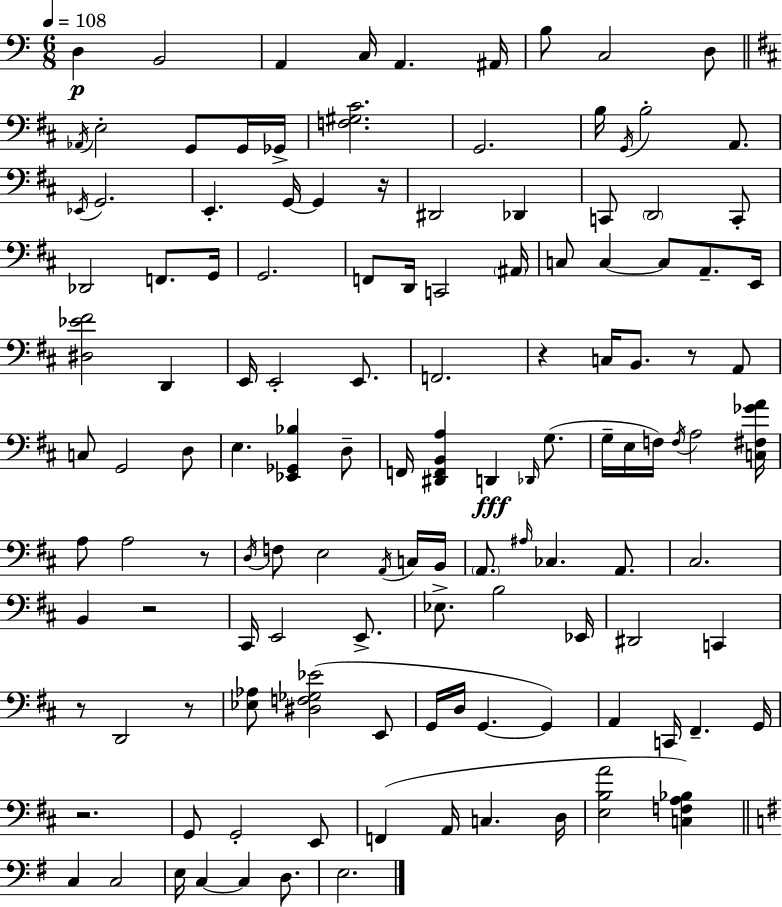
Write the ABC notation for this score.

X:1
T:
M:6/8
L:1/8
Q:1/4=108
K:Am clef=bass
!p!D,2 B,,4 | A,,2 C,/2 A,,3 ^A,,/2 | B, C,4 D, ||
K:D clef=bass
{/_A,,/2} .E,4 G,, G,,/2 !accent!_G,,/2 | [=F,^G,C]6 | G,,6 | B,/2 {/G,,/2} .B,4 A,,3/2 |
{/_E,,/2} G,,6 | .E,,3 G,,/2- G,,2 z/2 | ^D,,4 _D,,2 | =C,, D,,4 .=C,, |
_D,,4 =F,,3/2 G,,/2 | G,,6 | =F,, D,,/2 =C,,4 ^A,,/2 | =C, =C,2- =C, !tenuto!A,,3/2 E,,/2 |
[^D,_EF]4 =D,,2 | E,,/2 .E,,4 E,,3/2 | =F,,6 | z2 =C,/2 B,,3/2 z A,, |
=C, G,,4 D, | E,3 [_E,,_G,,_B,]2 !tenuto!D, | =F,,/2 [^D,,=F,,B,,A,]2 !fff!=D,,2 {_D,,/2} (G,3/2 | !tenuto!G,/2 E,/2 =F,/2) {/=F,/2} A,4 [=C,^F,_GA]/2 |
A, A,4 z | {/D,/2} =F, E,4 {/A,,/2} =C,/2 B,,/2 | A,,3/2 {^A,/2} _C,3 =A,,3/2 | C,6 |
B,,2 z4 | C,,/2 E,,4 !accent!E,,3/2 | !accent!_E,3/2 B,4 _E,,/2 | ^D,,4 =C,,2 |
z D,,4 z | [_E,_A,] ([^D,=F,_G,_E]4 =E,, | G,,/2 D,/2 G,,3- G,,2) | A,,2 =C,,/2 !tenuto!F,,3 G,,/2 |
z6 | G,, .G,,4 E,, | (=F,,2 A,,/2 =C,3 D,/2 | [E,B,A]4 [=C,=F,A,_B,]2) ||
K:Em clef=bass
C,2 C,4 | E,/2 C,2- C,2 D,3/2 | E,6 |]